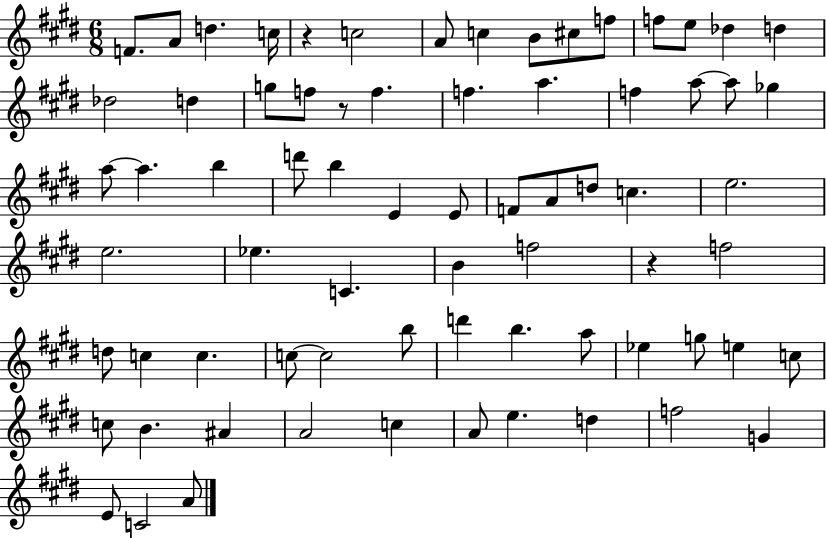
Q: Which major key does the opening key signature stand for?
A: E major